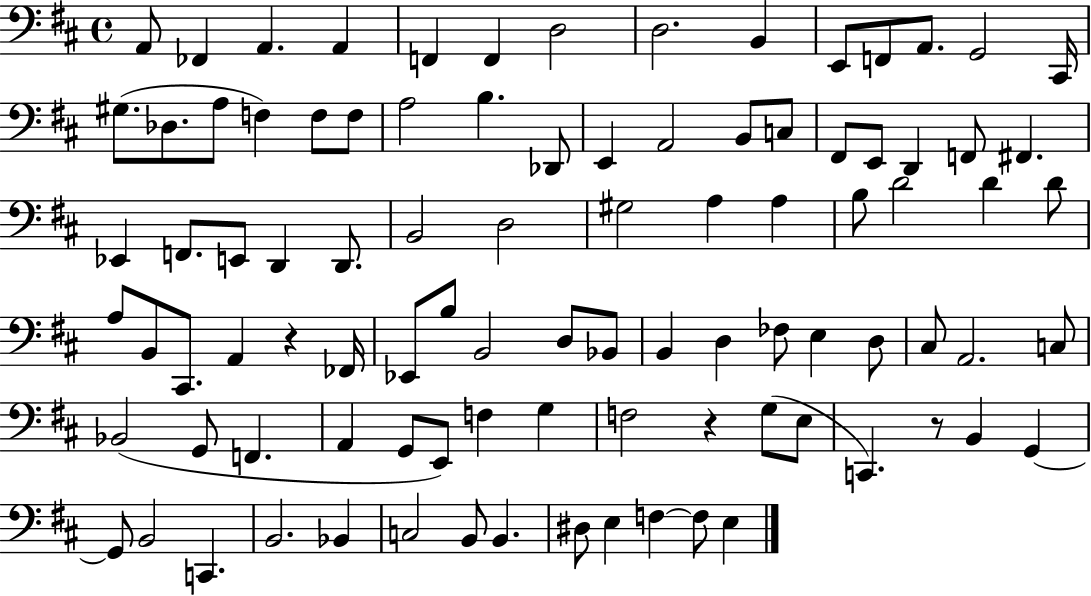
{
  \clef bass
  \time 4/4
  \defaultTimeSignature
  \key d \major
  a,8 fes,4 a,4. a,4 | f,4 f,4 d2 | d2. b,4 | e,8 f,8 a,8. g,2 cis,16 | \break gis8.( des8. a8 f4) f8 f8 | a2 b4. des,8 | e,4 a,2 b,8 c8 | fis,8 e,8 d,4 f,8 fis,4. | \break ees,4 f,8. e,8 d,4 d,8. | b,2 d2 | gis2 a4 a4 | b8 d'2 d'4 d'8 | \break a8 b,8 cis,8. a,4 r4 fes,16 | ees,8 b8 b,2 d8 bes,8 | b,4 d4 fes8 e4 d8 | cis8 a,2. c8 | \break bes,2( g,8 f,4. | a,4 g,8 e,8) f4 g4 | f2 r4 g8( e8 | c,4.) r8 b,4 g,4~ | \break g,8 b,2 c,4. | b,2. bes,4 | c2 b,8 b,4. | dis8 e4 f4~ f8 e4 | \break \bar "|."
}